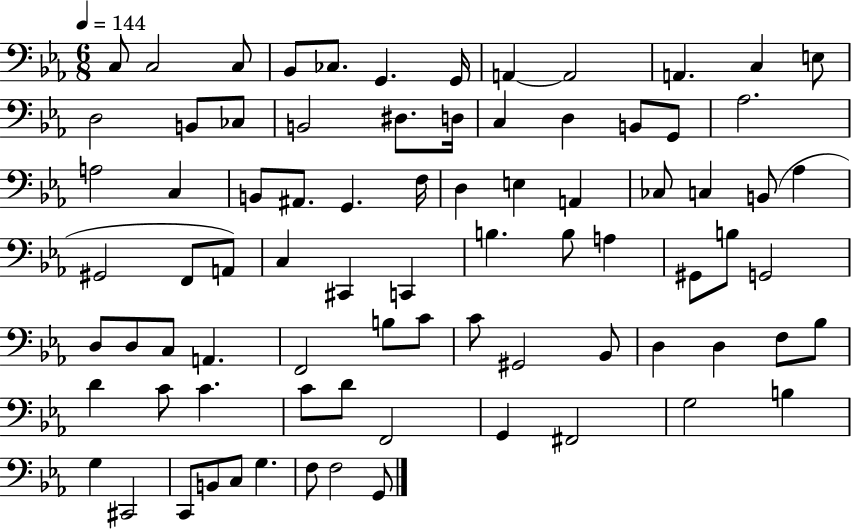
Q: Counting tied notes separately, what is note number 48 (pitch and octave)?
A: G2